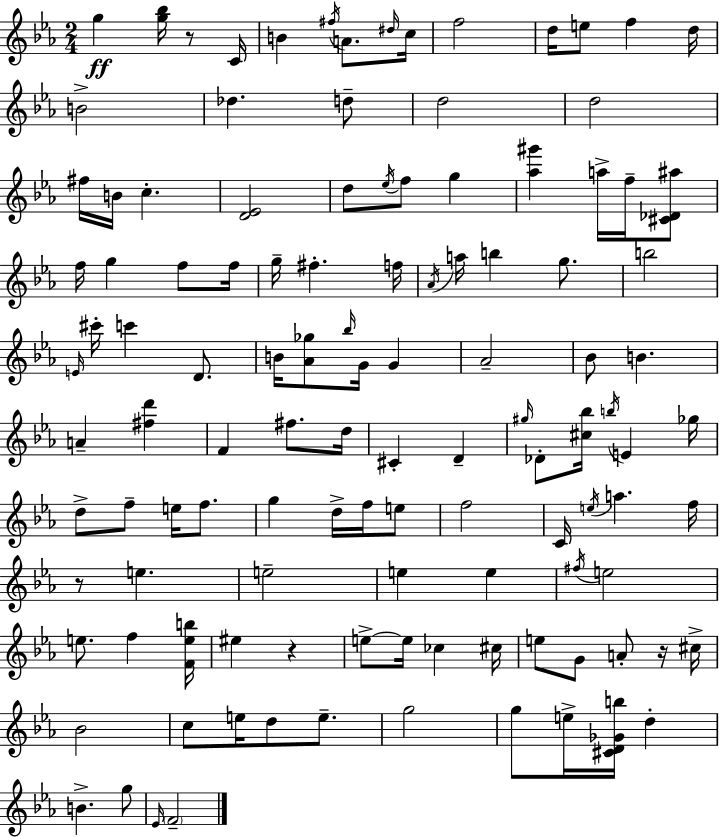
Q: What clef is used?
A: treble